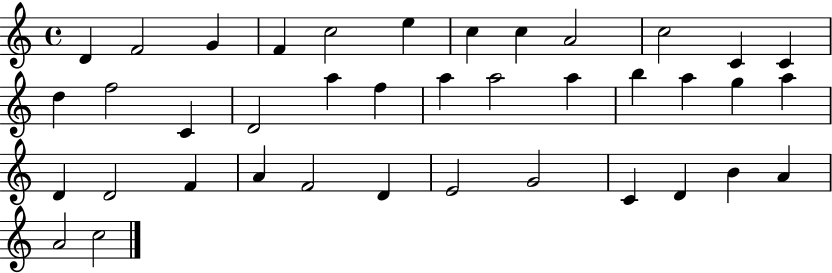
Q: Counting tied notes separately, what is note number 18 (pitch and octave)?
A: F5